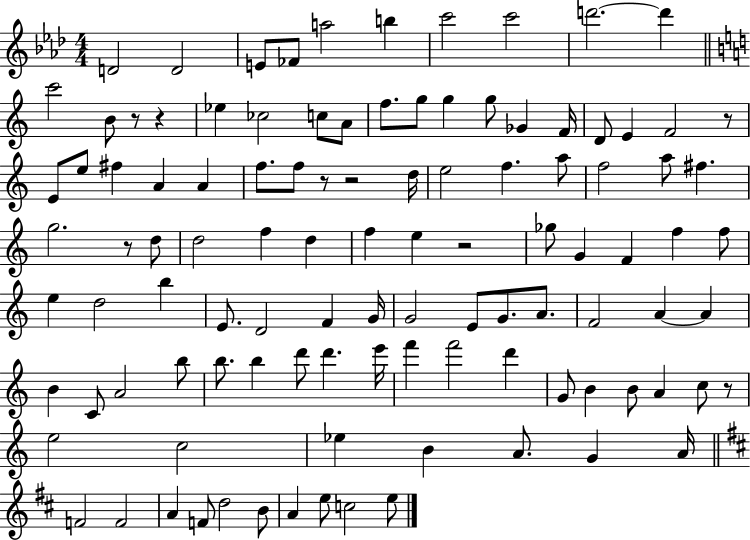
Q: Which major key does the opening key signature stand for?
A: Ab major